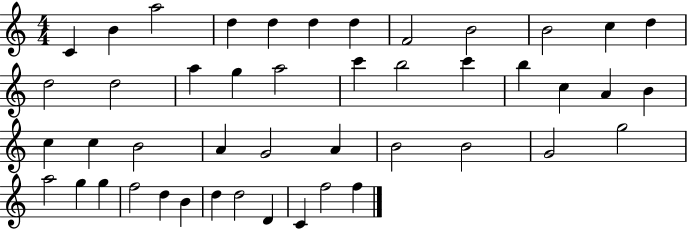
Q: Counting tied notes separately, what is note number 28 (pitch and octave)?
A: A4